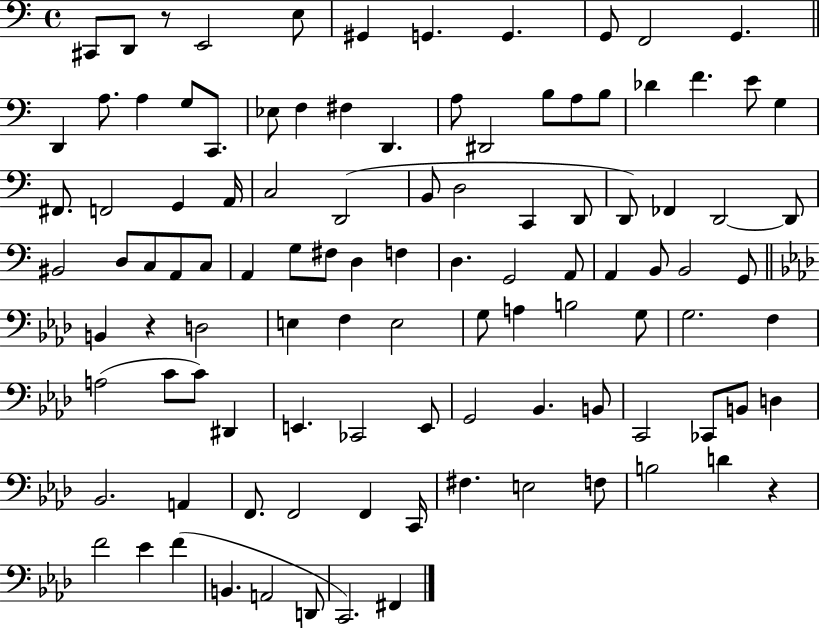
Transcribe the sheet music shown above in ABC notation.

X:1
T:
M:C
L:1/8
K:C clef=bass
^C,, D,, z E,,4 E, | ^G,,2 =G,,3 =G,,3 | G,, F,,4 G,,3 ||
K:C clef=bass
D,,2 A,3/2 A,2 G, C,,3/2 | _E, F,2 ^F,2 D,,3 | A, ^D,,4 B, A, B, | _D2 F3 E G,2 |
^F,,3/2 =F,,4 G,,2 A,,/2 | C,4 (D,,4 | B,, D,4 C,,2 D,, | D,,) _F,,2 D,,4- D,, |
^B,,4 D, C, A,, C, | A,,2 G, ^F, D,2 =F,2 | D,3 G,,4 A,, | A,,2 B,, B,,4 G,, ||
K:Fm clef=bass
=B,,2 z2 =D,4 | =E,2 F,2 =E,4 | G, =A,2 =B,4 G, | G,6 F,2 |
(=A,4 C C) ^D,,2 | =E,,3 _C,,4 =E,, | G,,4 B,,3 =B,, | C,,4 _C,, =B,, =D,2 |
B,,6 =A,,2 | F,,3/2 F,,4 F,,2 C,,/2 | ^F,3 =E,4 =F, | =B,4 =D2 z2 |
F4 E2 (F2 | =B,,3 =A,,4 =D,, | C,,6) ^F,,2 |]